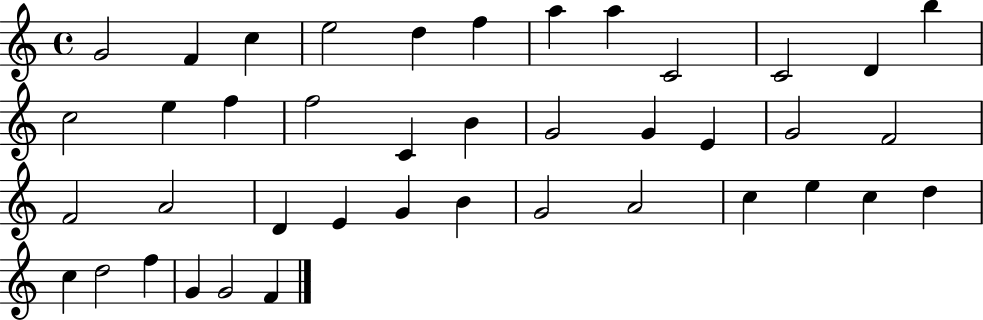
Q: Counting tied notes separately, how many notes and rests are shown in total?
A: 41